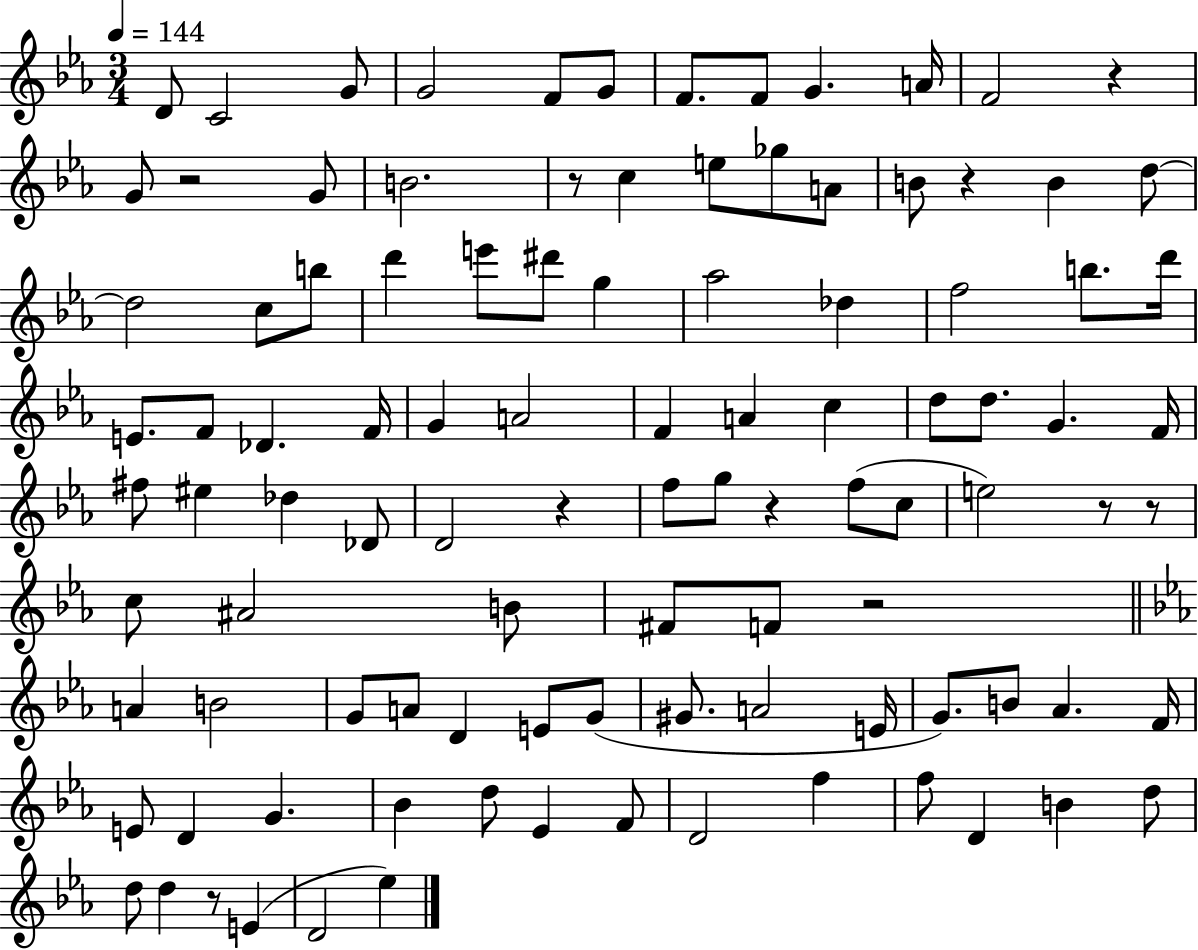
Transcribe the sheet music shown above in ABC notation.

X:1
T:
M:3/4
L:1/8
Q:1/4=144
K:Eb
D C4 G | G4 F G | F3/2 F G3 =A/2 | F4 z2 |
G z4 G | =B6 | z c2 =e _g =A | =B z2 =B2 d- |
d4 c =b | d'2 =e' ^d' g2 | a4 _d2 | f4 =b3/2 d'/2 |
=E3/2 F _D3 F/2 | G2 =A4 | F2 =A2 c2 | d d3/2 G3 F/2 |
^f ^e2 _d2 _D | D4 z2 | f g z2 (f c | =e4) z z |
c ^A4 =B | ^F =F z4 ||
K:Eb
=A2 =B4 | G =A D2 =E (G | ^G3/2 =A4 =E/2 | G3/2) =B A3 F/2 |
=E D2 G3 | B2 d E2 F | D4 f2 | f D2 =B2 d |
d d2 z (=E2 | D4 e2) |]